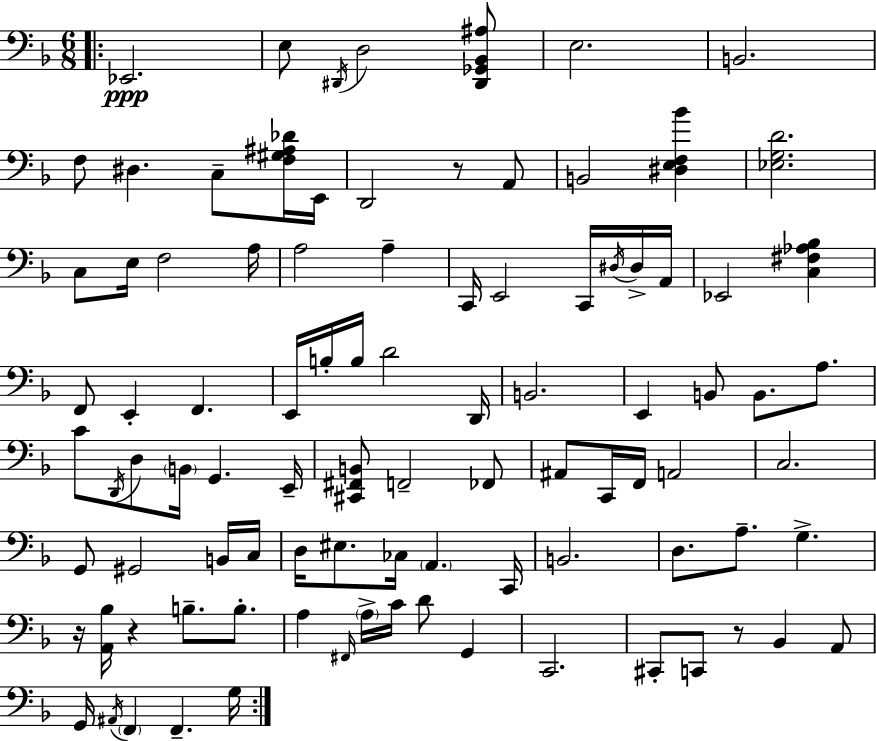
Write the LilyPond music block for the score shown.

{
  \clef bass
  \numericTimeSignature
  \time 6/8
  \key f \major
  \repeat volta 2 { \bar ".|:" ees,2.\ppp | e8 \acciaccatura { dis,16 } d2 <dis, ges, bes, ais>8 | e2. | b,2. | \break f8 dis4. c8-- <f gis ais des'>16 e,16 | d,2 r8 a,8 | b,2 <dis e f bes'>4 | <ees g d'>2. | \break c8 e16 f2 a16 | a2 a4-- | c,16 e,2 c,16 \acciaccatura { dis16 } dis16-> a,16 | ees,2 <c fis aes bes>4 | \break f,8 e,4-. f,4. | e,16 b16-. b16 d'2 d,16 | b,2. | e,4 b,8 b,8. a8. | \break c'8 \acciaccatura { d,16 } d8 \parenthesize b,16 g,4. e,16-- | <cis, fis, b,>8 f,2-- fes,8 | ais,8 c,16 f,16 a,2 | c2. | \break g,8 gis,2 b,16 c16 | d16 eis8. ces16 \parenthesize a,4. c,16 | b,2. | d8. a8.-- g4.-> | \break r16 <a, bes>16 r4 b8.-- b8.-. | a4 \grace { fis,16 } \parenthesize a16-> c'16 d'8 g,4 | c,2. | cis,8-. c,8 r8 bes,4 a,8 | \break g,16 \acciaccatura { ais,16 } \parenthesize f,4 f,4.-- g16 | }
}